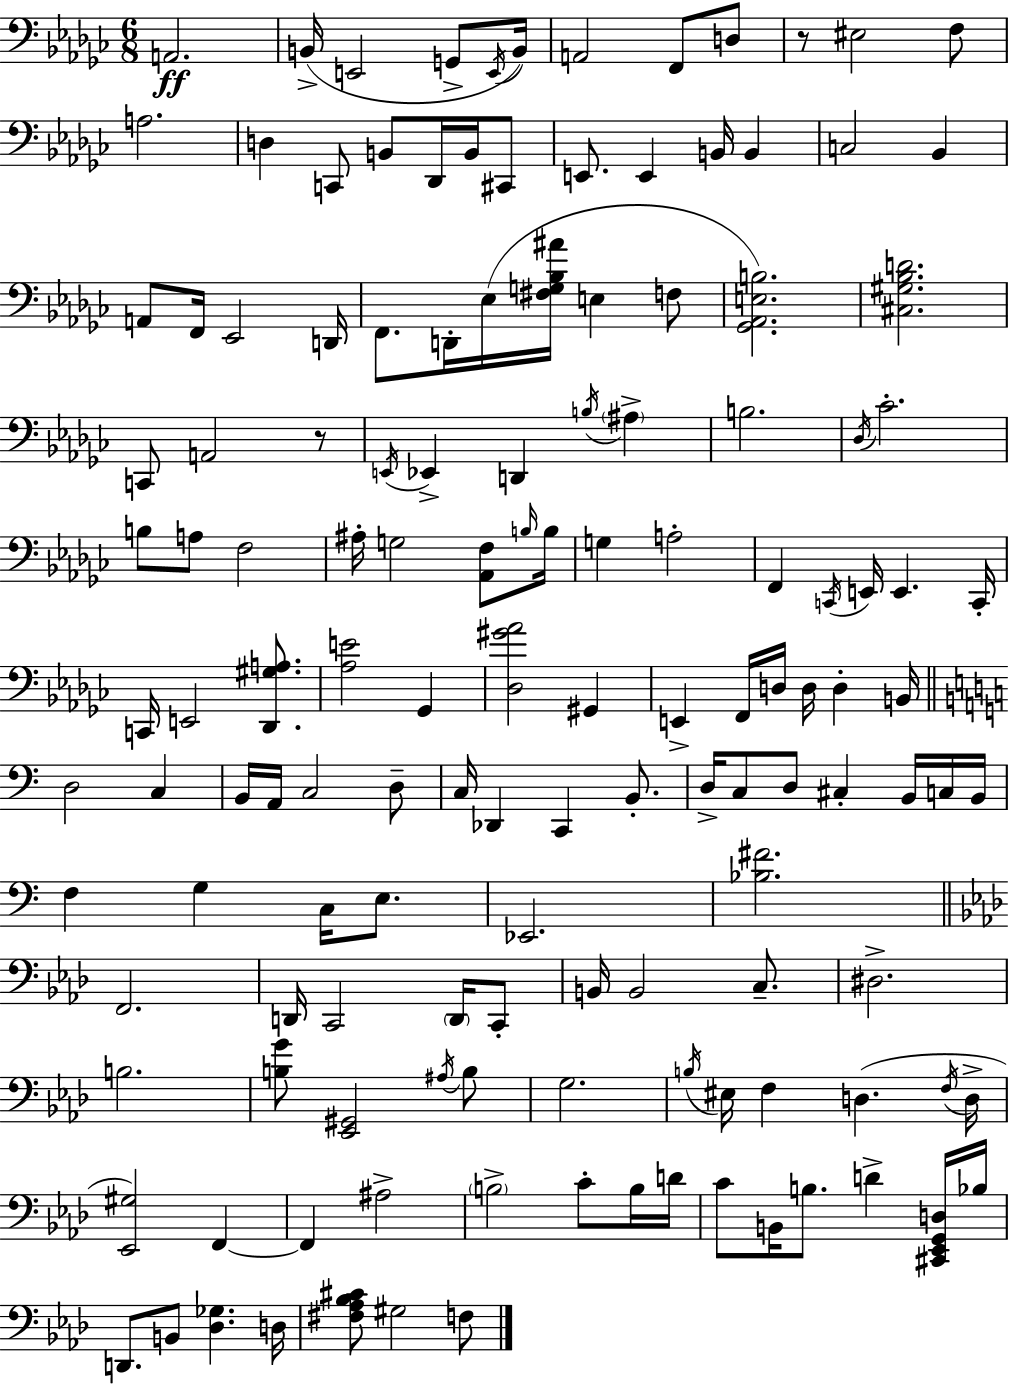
{
  \clef bass
  \numericTimeSignature
  \time 6/8
  \key ees \minor
  a,2.\ff | b,16->( e,2 g,8-> \acciaccatura { e,16 }) b,16 | a,2 f,8 d8 | r8 eis2 f8 | \break a2. | d4 c,8 b,8 des,16 b,16 cis,8 | e,8. e,4 b,16 b,4 | c2 bes,4 | \break a,8 f,16 ees,2 d,16 | f,8. d,16-. ees16( <fis g bes ais'>16 e4 f8 | <ges, aes, e b>2.) | <cis gis bes d'>2. | \break c,8 a,2 r8 | \acciaccatura { e,16 } ees,4-> d,4 \acciaccatura { b16 } \parenthesize ais4-> | b2. | \acciaccatura { des16 } ces'2.-. | \break b8 a8 f2 | ais16-. g2 <aes, f>8 \grace { b16 } b16 | g4 a2-. | f,4 \acciaccatura { c,16 } e,16 e,4. c,16-. | \break c,16 e,2 <des, gis a>8. | <aes e'>2 ges,4 | <des gis' aes'>2 gis,4 | e,4-> f,16 d16 d16 d4-. b,16 | \break \bar "||" \break \key c \major d2 c4 | b,16 a,16 c2 d8-- | c16 des,4 c,4 b,8.-. | d16-> c8 d8 cis4-. b,16 c16 b,16 | \break f4 g4 c16 e8. | ees,2. | <bes fis'>2. | \bar "||" \break \key f \minor f,2. | d,16 c,2 \parenthesize d,16 c,8-. | b,16 b,2 c8.-- | dis2.-> | \break b2. | <b g'>8 <ees, gis,>2 \acciaccatura { ais16 } b8 | g2. | \acciaccatura { b16 } eis16 f4 d4.( \acciaccatura { f16 } d16-> | \break <ees, gis>2) f,4~ | f,4 ais2-> | \parenthesize b2-> c'8-. b16 d'16 | c'8 b,16 b8. d'4-> <cis, ees, g, d>16 bes16 | \break d,8. b,8 <des ges>4. d16 | <fis aes bes cis'>8 gis2 f8 | \bar "|."
}